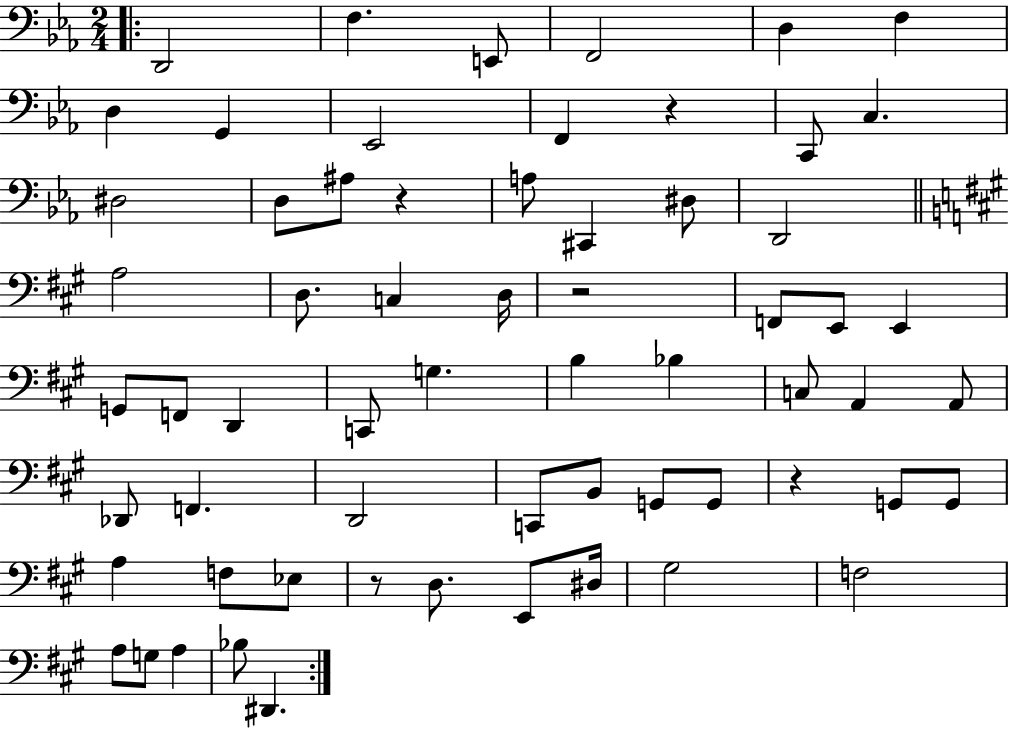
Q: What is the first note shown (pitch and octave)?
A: D2